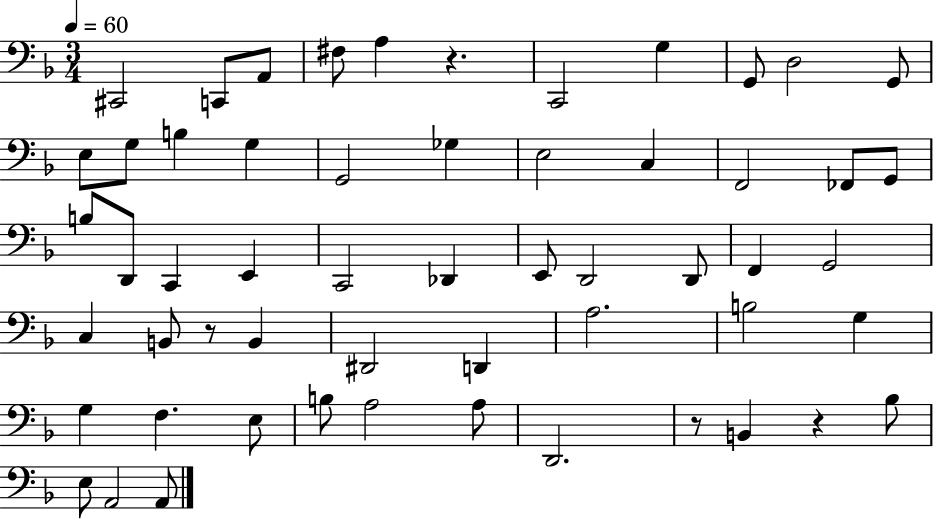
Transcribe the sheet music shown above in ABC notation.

X:1
T:
M:3/4
L:1/8
Q:1/4=60
K:F clef=bass
^C,,4 =C,, A,, | ^F, A,2 z3 | C,,4 G,2 | G,, D,4 G,, |
E, G, =B,2 G,2 | G,,4 _G,2 | E,4 C,2 | F,,4 _F,, G,, |
=B, D,, C,,2 E,,2 | C,,4 _D,,2 | E,, D,,4 D,, | F,,2 G,,4 |
C,2 =B,, z =B,,2 | ^D,,4 =D,,2 | A,6 | =B,4 G,2 |
G,2 F,3 E, | =B, A,4 A, | D,,6 | z =B,,2 z2 _B, |
E, A,,4 A,, |]